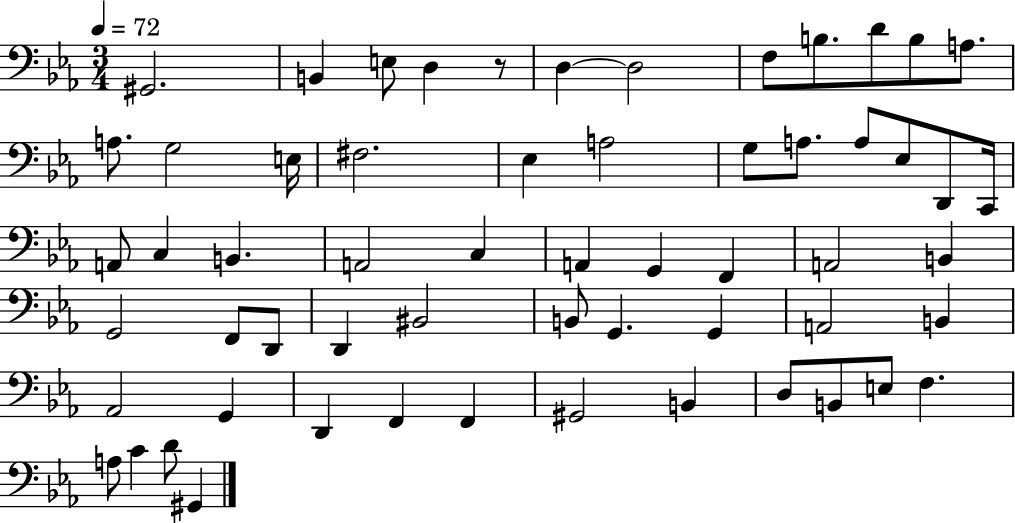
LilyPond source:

{
  \clef bass
  \numericTimeSignature
  \time 3/4
  \key ees \major
  \tempo 4 = 72
  gis,2. | b,4 e8 d4 r8 | d4~ d2 | f8 b8. d'8 b8 a8. | \break a8. g2 e16 | fis2. | ees4 a2 | g8 a8. a8 ees8 d,8 c,16 | \break a,8 c4 b,4. | a,2 c4 | a,4 g,4 f,4 | a,2 b,4 | \break g,2 f,8 d,8 | d,4 bis,2 | b,8 g,4. g,4 | a,2 b,4 | \break aes,2 g,4 | d,4 f,4 f,4 | gis,2 b,4 | d8 b,8 e8 f4. | \break a8 c'4 d'8 gis,4 | \bar "|."
}